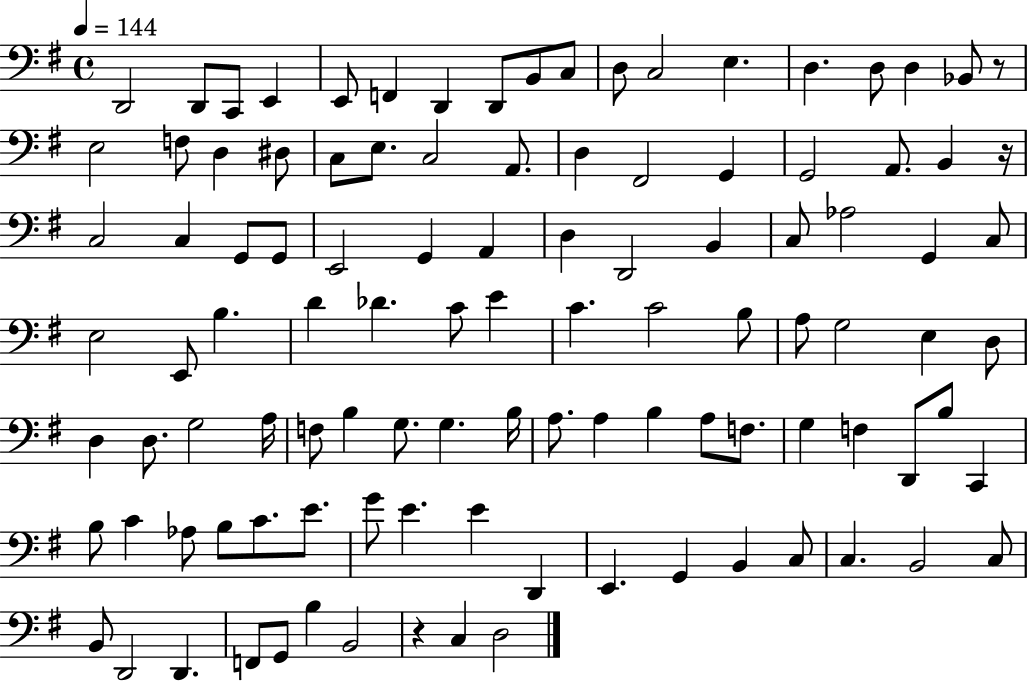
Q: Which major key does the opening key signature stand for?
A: G major